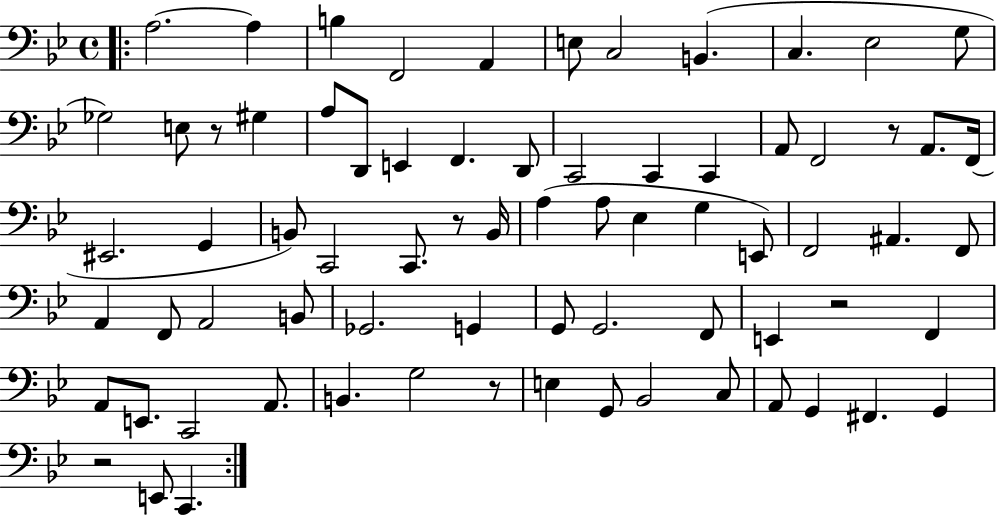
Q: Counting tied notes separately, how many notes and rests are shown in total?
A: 73